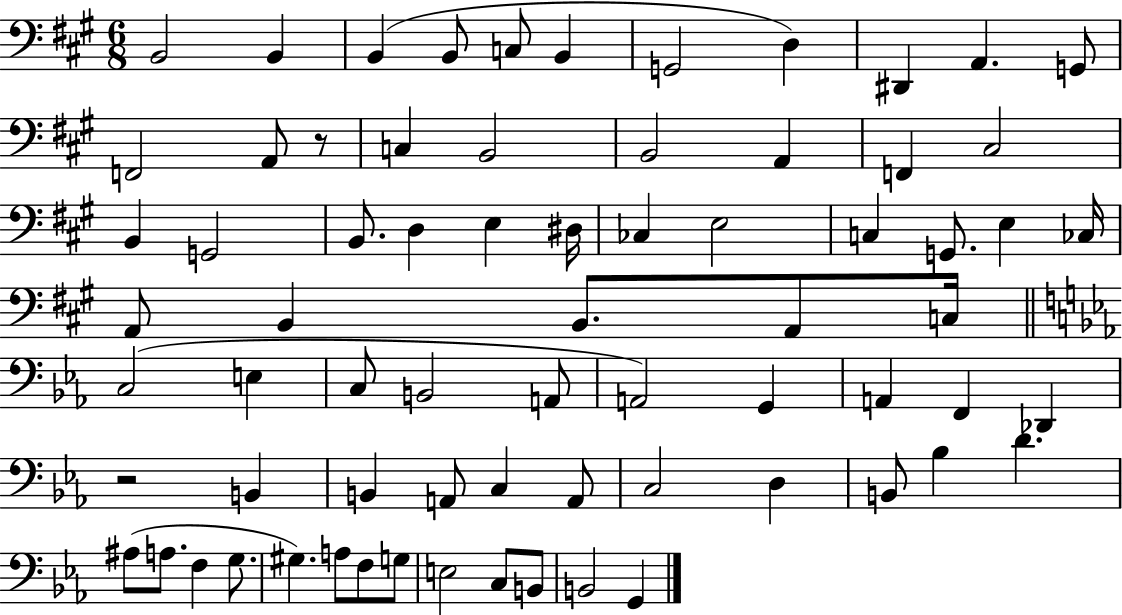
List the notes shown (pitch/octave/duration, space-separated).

B2/h B2/q B2/q B2/e C3/e B2/q G2/h D3/q D#2/q A2/q. G2/e F2/h A2/e R/e C3/q B2/h B2/h A2/q F2/q C#3/h B2/q G2/h B2/e. D3/q E3/q D#3/s Cb3/q E3/h C3/q G2/e. E3/q Cb3/s A2/e B2/q B2/e. A2/e C3/s C3/h E3/q C3/e B2/h A2/e A2/h G2/q A2/q F2/q Db2/q R/h B2/q B2/q A2/e C3/q A2/e C3/h D3/q B2/e Bb3/q D4/q. A#3/e A3/e. F3/q G3/e. G#3/q. A3/e F3/e G3/e E3/h C3/e B2/e B2/h G2/q